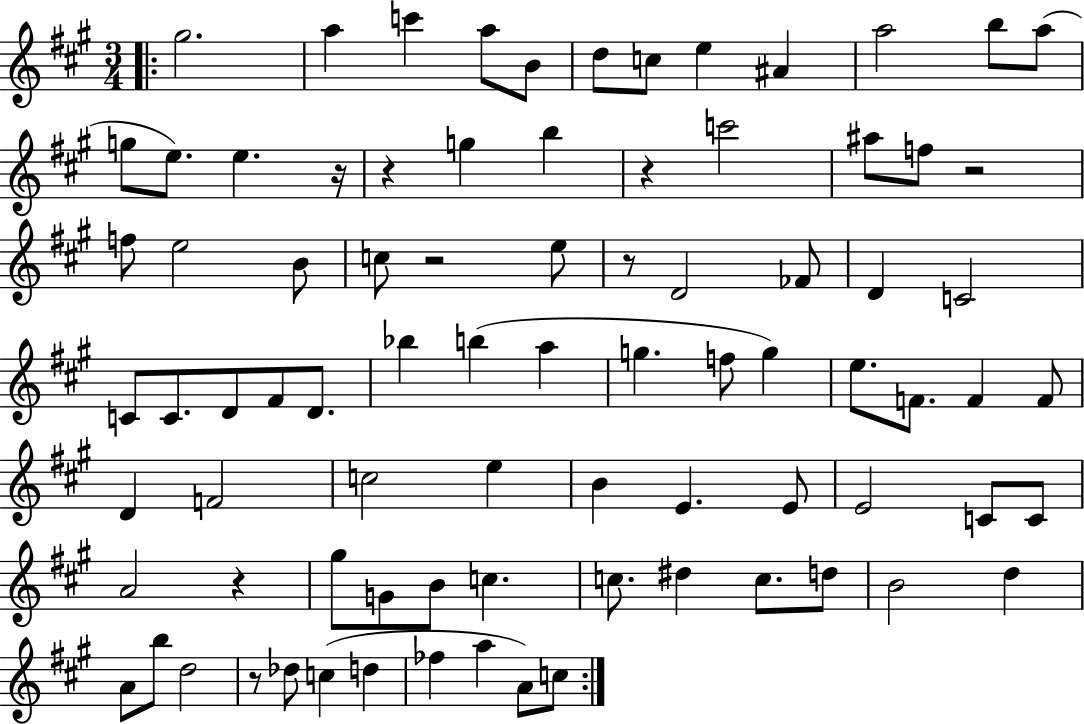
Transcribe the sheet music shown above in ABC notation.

X:1
T:
M:3/4
L:1/8
K:A
|: g6 | a2 =c'2 a B | d =c e2 ^A2 | a4 b (a |
=g e3/2) e3 z/2 | z2 =g2 b2 | z2 =c'4 | ^a =f z4 |
=f e4 B | =c z4 e | z D4 _F | D2 =C4 |
=C =C3/2 D F D3/2 | _b2 (=b2 a2 | =g3 =f =g2) | e3/2 =F3/2 =F2 =F |
D2 =F4 | =c4 e2 | B2 E3 E | E4 =C =C |
A4 z2 | g =G B =c3 | =c3/2 ^d2 =c3/2 =d | B4 d2 |
A b d4 | z _d (=c2 =d2 | _f2 a2 A) =c :|